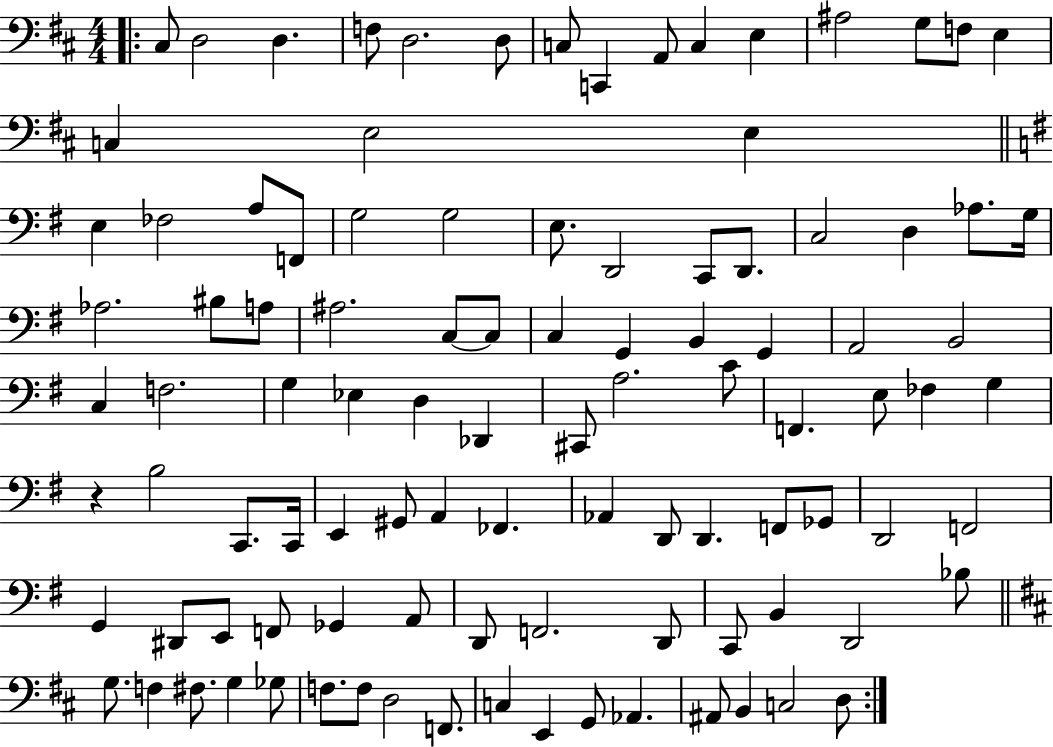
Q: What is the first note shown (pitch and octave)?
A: C#3